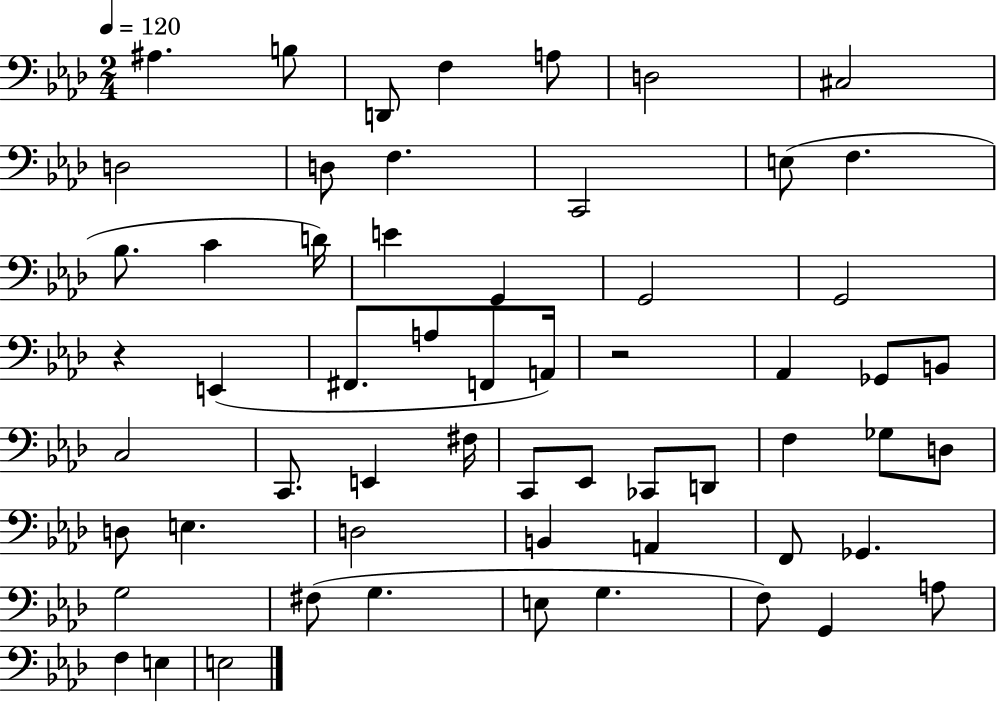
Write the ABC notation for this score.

X:1
T:
M:2/4
L:1/8
Q:1/4=120
K:Ab clef=bass
^A,3 =B, | =D,, F,2 =A, | =D,4 | ^C,4 |
=D,4 | =D, F,3 | C,,4 | (=E, F,3 |
B,3/2 C2 =D/2) | =E2 G,,2 | G,,4 | G,,4 |
z2 (=E,,2 | ^F,,3/2 =A, =F,, =A,,/2) | z4 | A,,2 _G,, =B,, |
C,4 | C,,3/2 =E,,2 ^F,/2 | C,, E,, _C,, =D,, | F,2 _G, =D, |
=D, =E,3 | =D,4 | =B,,2 =A,,2 | F,, _G,,3 |
G,4 | (^F, G,3 | =E, G,3 | F,) G,,2 =A, |
F,2 =E,2 | =E,4 |]